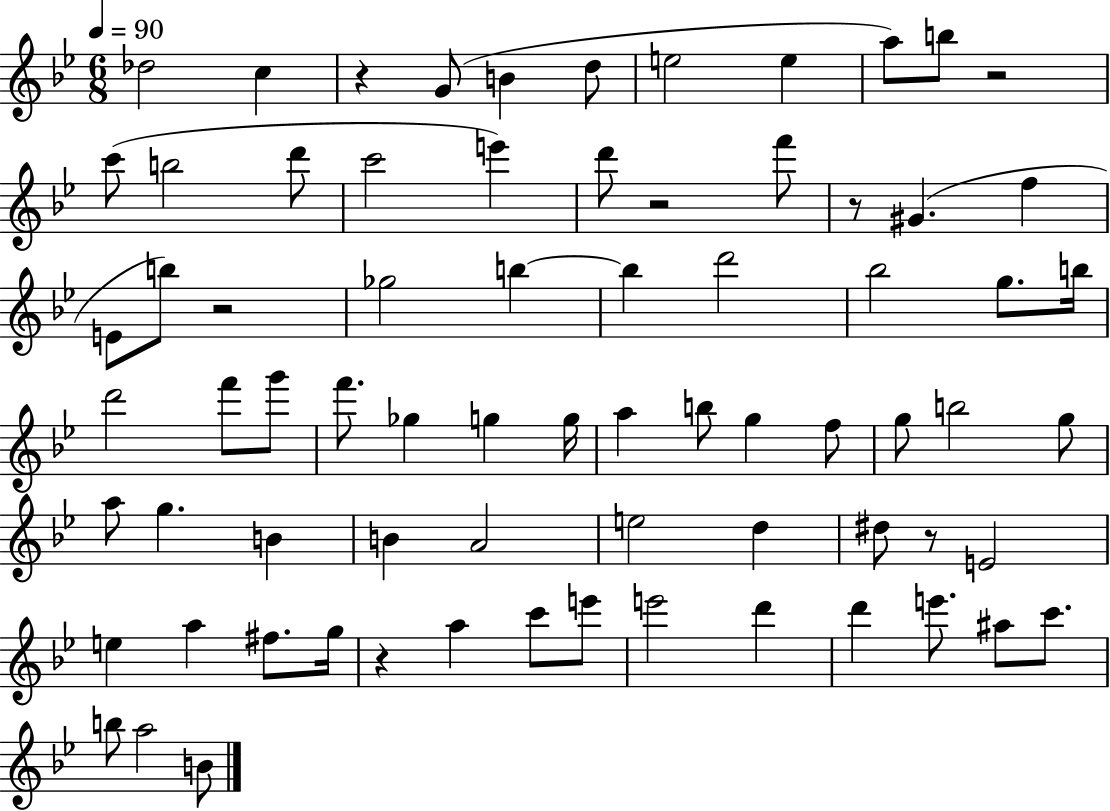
{
  \clef treble
  \numericTimeSignature
  \time 6/8
  \key bes \major
  \tempo 4 = 90
  des''2 c''4 | r4 g'8( b'4 d''8 | e''2 e''4 | a''8) b''8 r2 | \break c'''8( b''2 d'''8 | c'''2 e'''4) | d'''8 r2 f'''8 | r8 gis'4.( f''4 | \break e'8 b''8) r2 | ges''2 b''4~ | b''4 d'''2 | bes''2 g''8. b''16 | \break d'''2 f'''8 g'''8 | f'''8. ges''4 g''4 g''16 | a''4 b''8 g''4 f''8 | g''8 b''2 g''8 | \break a''8 g''4. b'4 | b'4 a'2 | e''2 d''4 | dis''8 r8 e'2 | \break e''4 a''4 fis''8. g''16 | r4 a''4 c'''8 e'''8 | e'''2 d'''4 | d'''4 e'''8. ais''8 c'''8. | \break b''8 a''2 b'8 | \bar "|."
}